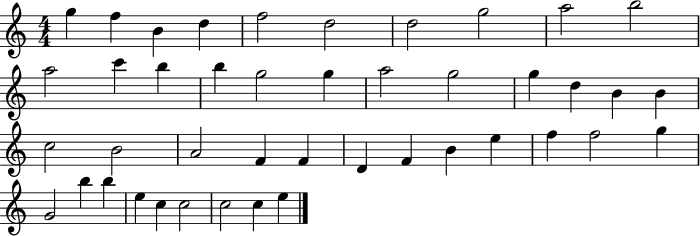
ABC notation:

X:1
T:
M:4/4
L:1/8
K:C
g2 f2 B2 d2 | f4 d4 | d4 g4 | a4 b4 |
a4 c'2 b2 | b2 g4 g2 | a4 g4 | g2 d2 B2 B2 |
c4 B4 | A4 F2 F2 | D2 F2 B2 e2 | f2 f4 g2 |
G4 b2 b2 | e2 c2 c4 | c4 c2 e2 |]